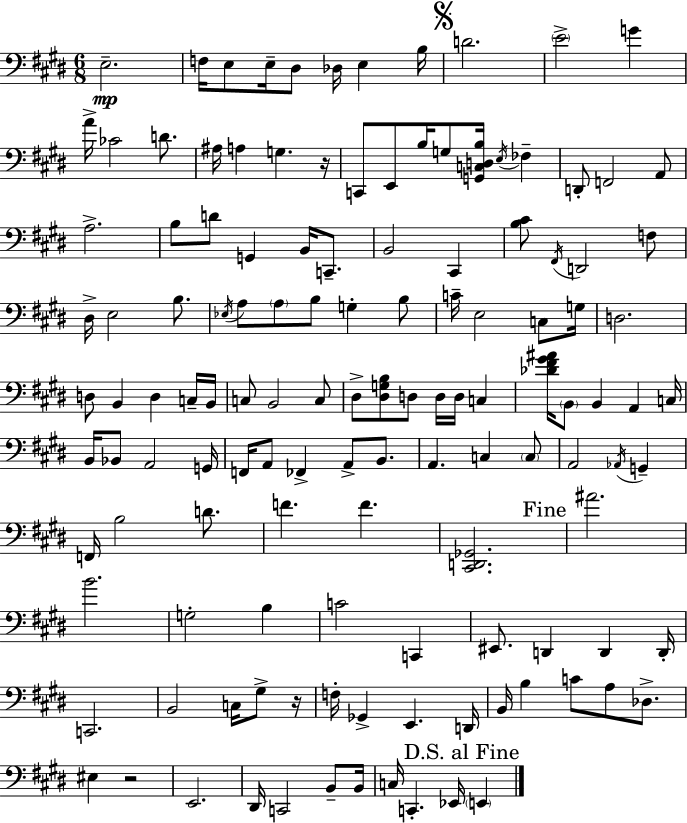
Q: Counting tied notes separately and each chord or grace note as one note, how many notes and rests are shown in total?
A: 129